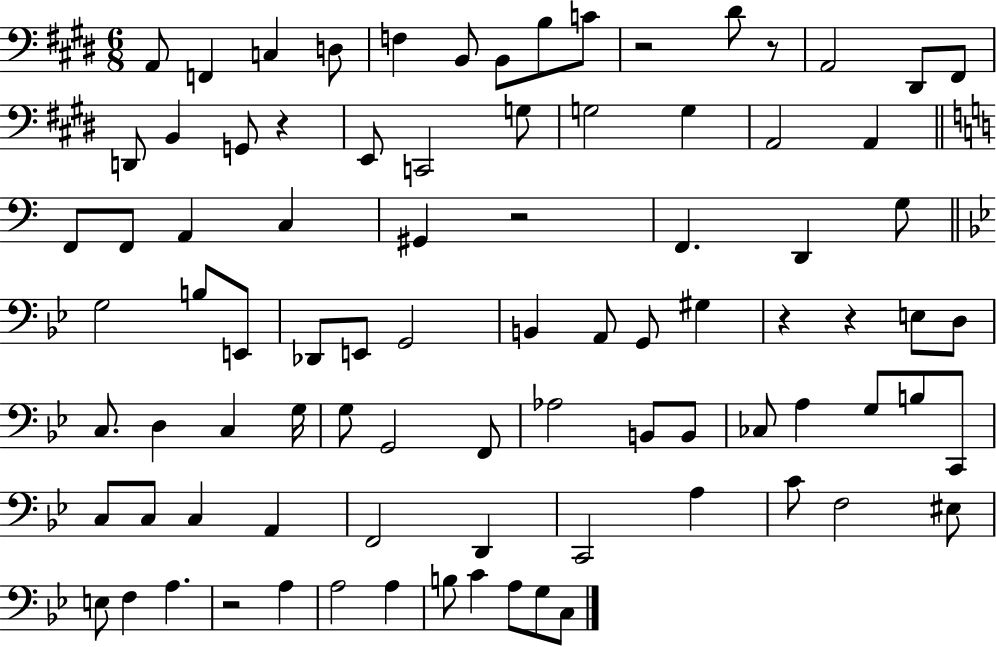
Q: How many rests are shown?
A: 7